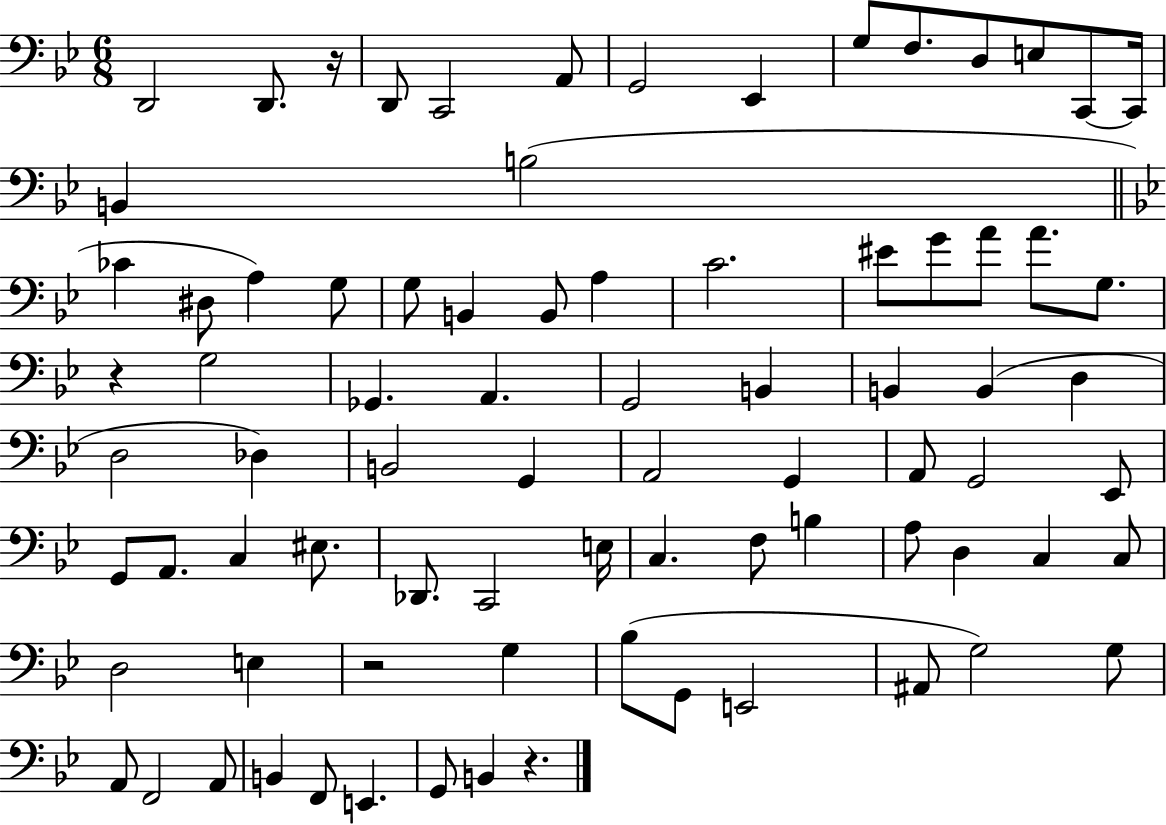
{
  \clef bass
  \numericTimeSignature
  \time 6/8
  \key bes \major
  d,2 d,8. r16 | d,8 c,2 a,8 | g,2 ees,4 | g8 f8. d8 e8 c,8~ c,16 | \break b,4 b2( | \bar "||" \break \key g \minor ces'4 dis8 a4) g8 | g8 b,4 b,8 a4 | c'2. | eis'8 g'8 a'8 a'8. g8. | \break r4 g2 | ges,4. a,4. | g,2 b,4 | b,4 b,4( d4 | \break d2 des4) | b,2 g,4 | a,2 g,4 | a,8 g,2 ees,8 | \break g,8 a,8. c4 eis8. | des,8. c,2 e16 | c4. f8 b4 | a8 d4 c4 c8 | \break d2 e4 | r2 g4 | bes8( g,8 e,2 | ais,8 g2) g8 | \break a,8 f,2 a,8 | b,4 f,8 e,4. | g,8 b,4 r4. | \bar "|."
}